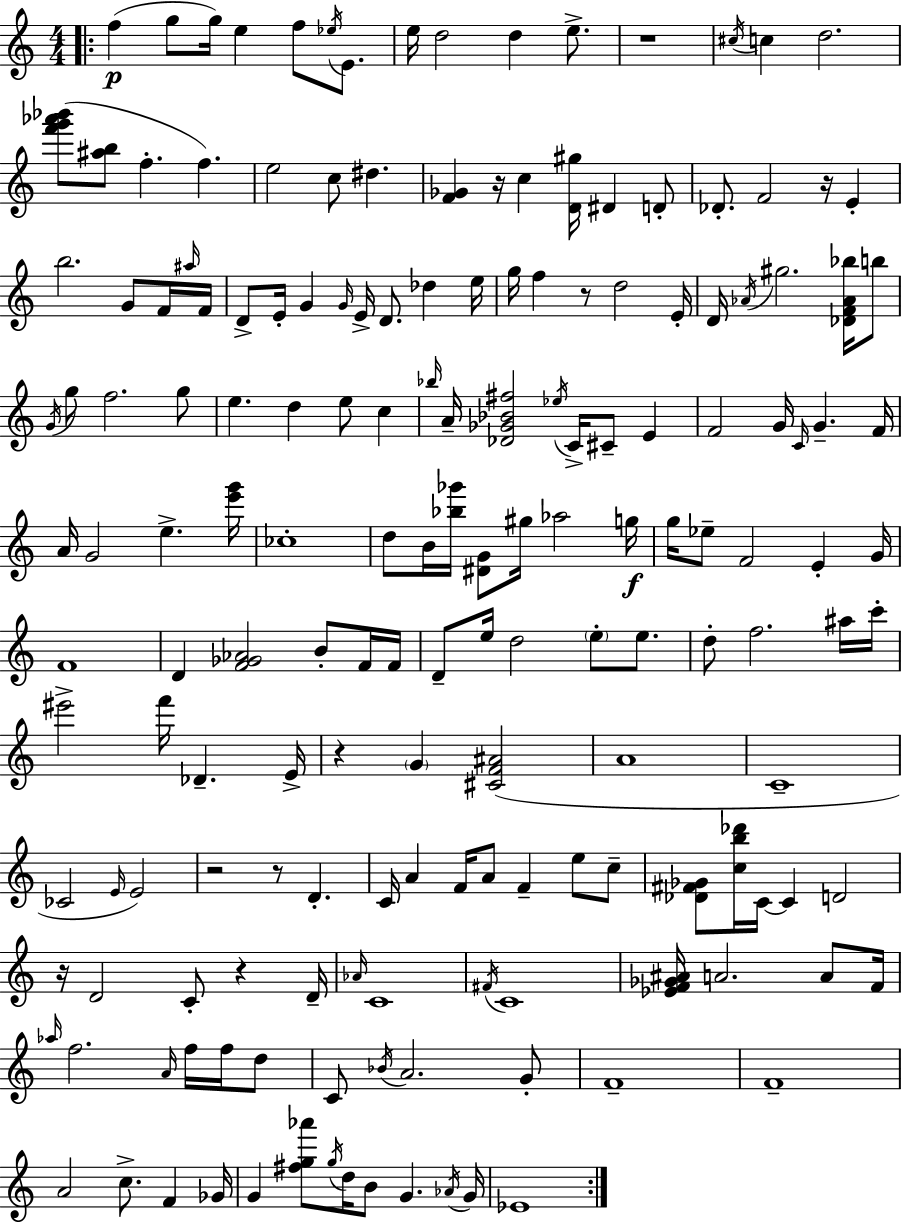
F5/q G5/e G5/s E5/q F5/e {Eb5/s} E4/e. E5/s D5/h D5/q E5/e. R/w {C#5/s} C5/q D5/h. [F6,G6,Ab6,Bb6]/e [A#5,B5]/e F5/q. F5/q. E5/h C5/e D#5/q. [F4,Gb4]/q R/s C5/q [D4,G#5]/s D#4/q D4/e Db4/e. F4/h R/s E4/q B5/h. G4/e F4/s {A#5/s} F4/s D4/e E4/s G4/q {G4/s} E4/s D4/e. Db5/q E5/s G5/s F5/q R/e D5/h E4/s D4/s {Ab4/s} G#5/h. [Db4,F4,Ab4,Bb5]/s B5/e {G4/s} G5/e F5/h. G5/e E5/q. D5/q E5/e C5/q {Bb5/s} A4/s [Db4,Gb4,Bb4,F#5]/h {Eb5/s} C4/s C#4/e E4/q F4/h G4/s {C4/s} G4/q. F4/s A4/s G4/h E5/q. [E6,G6]/s Cb5/w D5/e B4/s [Bb5,Gb6]/s [D#4,G4]/e G#5/s Ab5/h G5/s G5/s Eb5/e F4/h E4/q G4/s F4/w D4/q [F4,Gb4,Ab4]/h B4/e F4/s F4/s D4/e E5/s D5/h E5/e E5/e. D5/e F5/h. A#5/s C6/s E#6/h F6/s Db4/q. E4/s R/q G4/q [C#4,F4,A#4]/h A4/w C4/w Cb4/h {E4/s} E4/h R/h R/e D4/q. C4/s A4/q F4/s A4/e F4/q E5/e C5/e [Db4,F#4,Gb4]/e [C5,B5,Db6]/s C4/s C4/q D4/h R/s D4/h C4/e R/q D4/s {Ab4/s} C4/w {F#4/s} C4/w [Eb4,F4,Gb4,A#4]/s A4/h. A4/e F4/s {Ab5/s} F5/h. {A4/s} F5/s F5/s D5/e C4/e {Bb4/s} A4/h. G4/e F4/w F4/w A4/h C5/e. F4/q Gb4/s G4/q [F#5,G5,Ab6]/e {G5/s} D5/s B4/e G4/q. {Ab4/s} G4/s Eb4/w